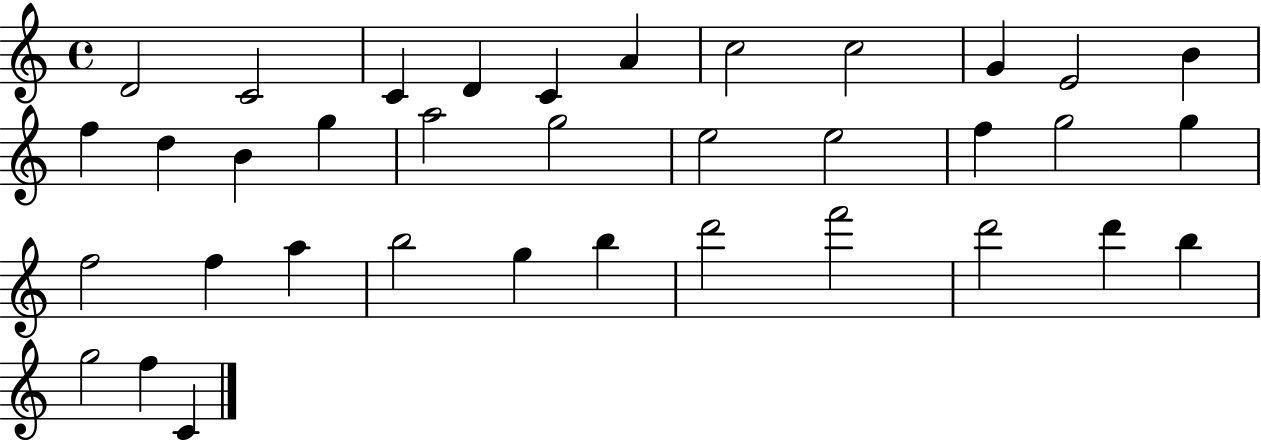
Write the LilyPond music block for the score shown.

{
  \clef treble
  \time 4/4
  \defaultTimeSignature
  \key c \major
  d'2 c'2 | c'4 d'4 c'4 a'4 | c''2 c''2 | g'4 e'2 b'4 | \break f''4 d''4 b'4 g''4 | a''2 g''2 | e''2 e''2 | f''4 g''2 g''4 | \break f''2 f''4 a''4 | b''2 g''4 b''4 | d'''2 f'''2 | d'''2 d'''4 b''4 | \break g''2 f''4 c'4 | \bar "|."
}